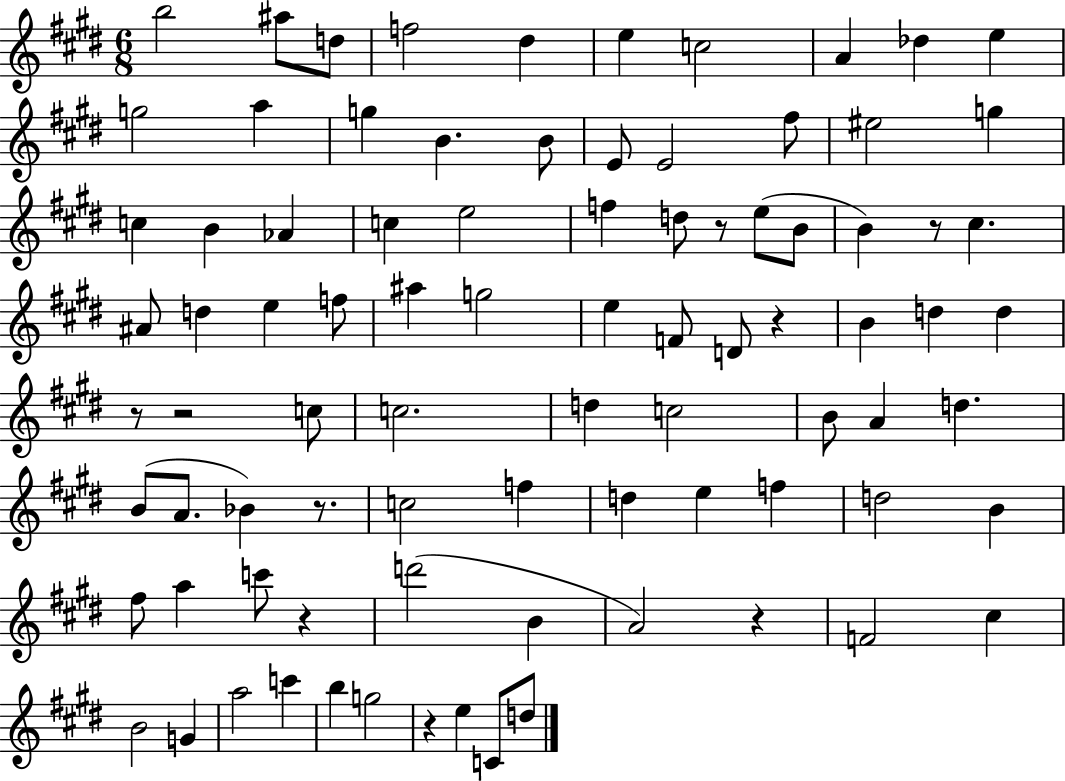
B5/h A#5/e D5/e F5/h D#5/q E5/q C5/h A4/q Db5/q E5/q G5/h A5/q G5/q B4/q. B4/e E4/e E4/h F#5/e E#5/h G5/q C5/q B4/q Ab4/q C5/q E5/h F5/q D5/e R/e E5/e B4/e B4/q R/e C#5/q. A#4/e D5/q E5/q F5/e A#5/q G5/h E5/q F4/e D4/e R/q B4/q D5/q D5/q R/e R/h C5/e C5/h. D5/q C5/h B4/e A4/q D5/q. B4/e A4/e. Bb4/q R/e. C5/h F5/q D5/q E5/q F5/q D5/h B4/q F#5/e A5/q C6/e R/q D6/h B4/q A4/h R/q F4/h C#5/q B4/h G4/q A5/h C6/q B5/q G5/h R/q E5/q C4/e D5/e